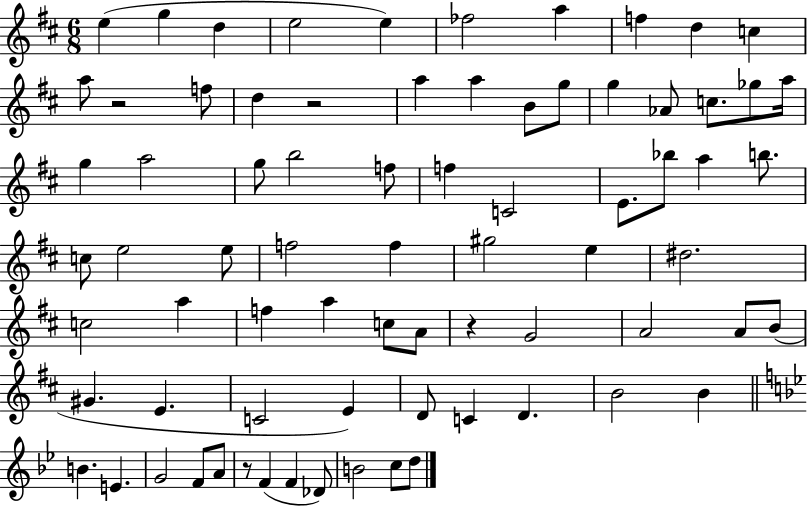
{
  \clef treble
  \numericTimeSignature
  \time 6/8
  \key d \major
  e''4( g''4 d''4 | e''2 e''4) | fes''2 a''4 | f''4 d''4 c''4 | \break a''8 r2 f''8 | d''4 r2 | a''4 a''4 b'8 g''8 | g''4 aes'8 c''8. ges''8 a''16 | \break g''4 a''2 | g''8 b''2 f''8 | f''4 c'2 | e'8. bes''8 a''4 b''8. | \break c''8 e''2 e''8 | f''2 f''4 | gis''2 e''4 | dis''2. | \break c''2 a''4 | f''4 a''4 c''8 a'8 | r4 g'2 | a'2 a'8 b'8( | \break gis'4. e'4. | c'2 e'4) | d'8 c'4 d'4. | b'2 b'4 | \break \bar "||" \break \key bes \major b'4. e'4. | g'2 f'8 a'8 | r8 f'4( f'4 des'8) | b'2 c''8 d''8 | \break \bar "|."
}